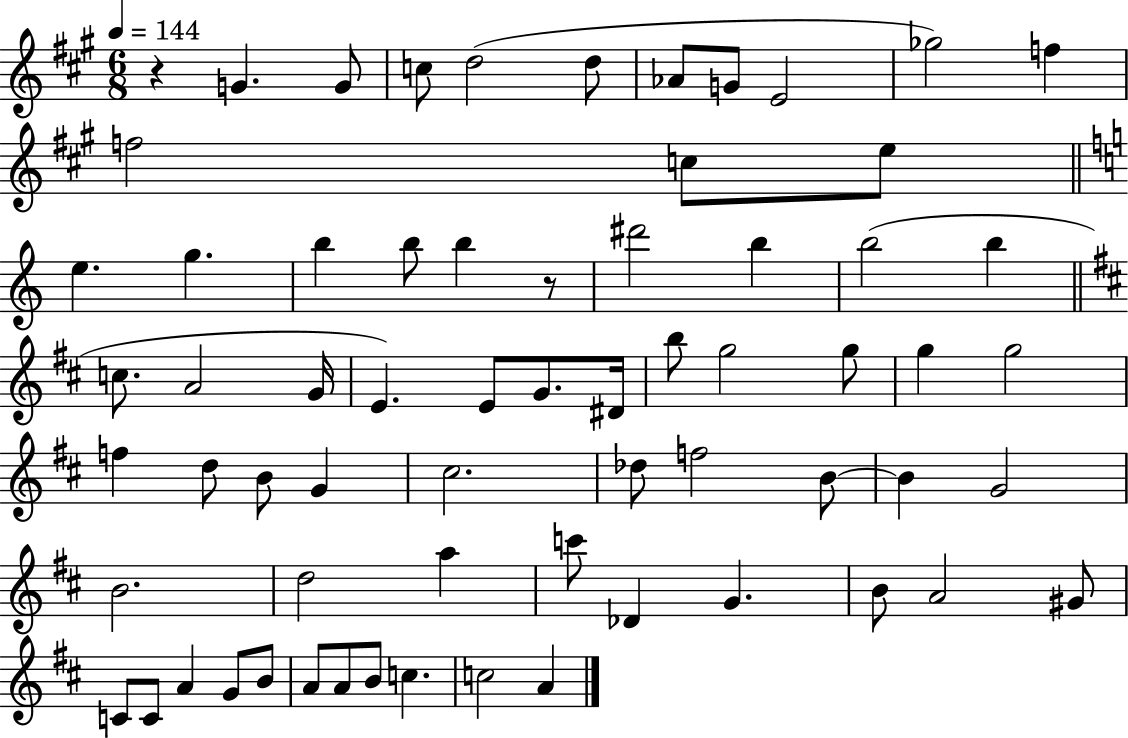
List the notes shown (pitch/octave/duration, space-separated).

R/q G4/q. G4/e C5/e D5/h D5/e Ab4/e G4/e E4/h Gb5/h F5/q F5/h C5/e E5/e E5/q. G5/q. B5/q B5/e B5/q R/e D#6/h B5/q B5/h B5/q C5/e. A4/h G4/s E4/q. E4/e G4/e. D#4/s B5/e G5/h G5/e G5/q G5/h F5/q D5/e B4/e G4/q C#5/h. Db5/e F5/h B4/e B4/q G4/h B4/h. D5/h A5/q C6/e Db4/q G4/q. B4/e A4/h G#4/e C4/e C4/e A4/q G4/e B4/e A4/e A4/e B4/e C5/q. C5/h A4/q